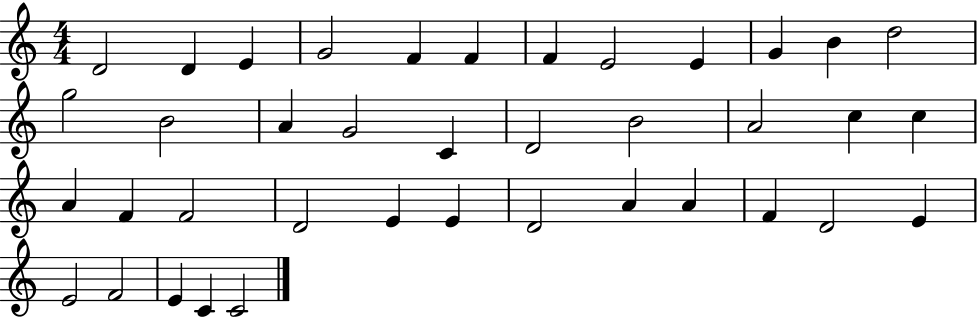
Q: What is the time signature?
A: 4/4